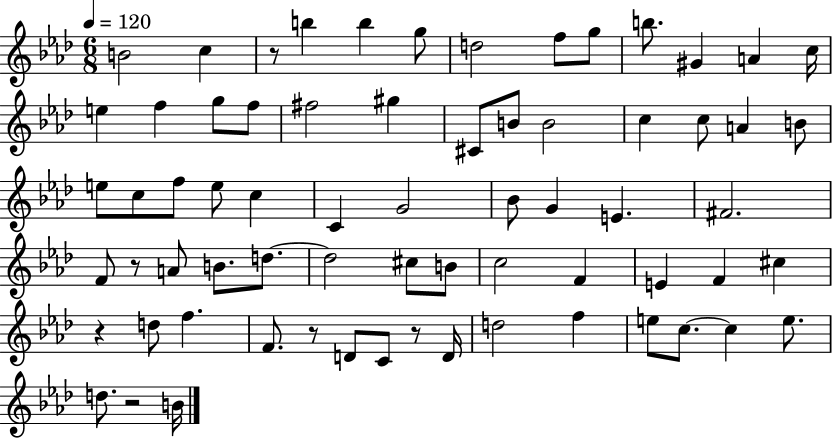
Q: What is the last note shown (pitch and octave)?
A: B4